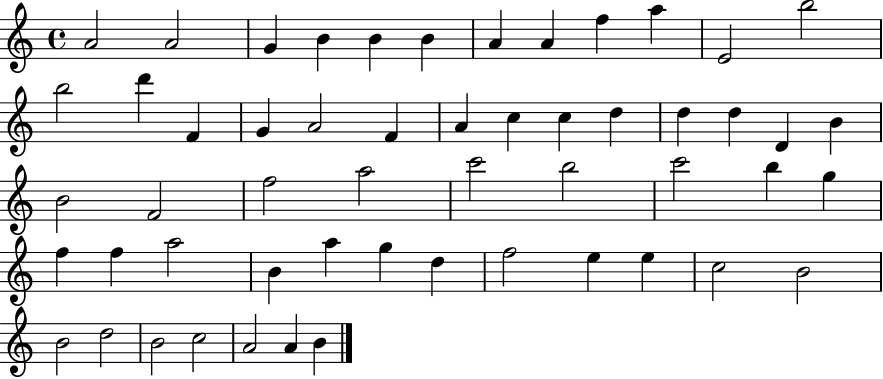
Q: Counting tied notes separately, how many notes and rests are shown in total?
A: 54